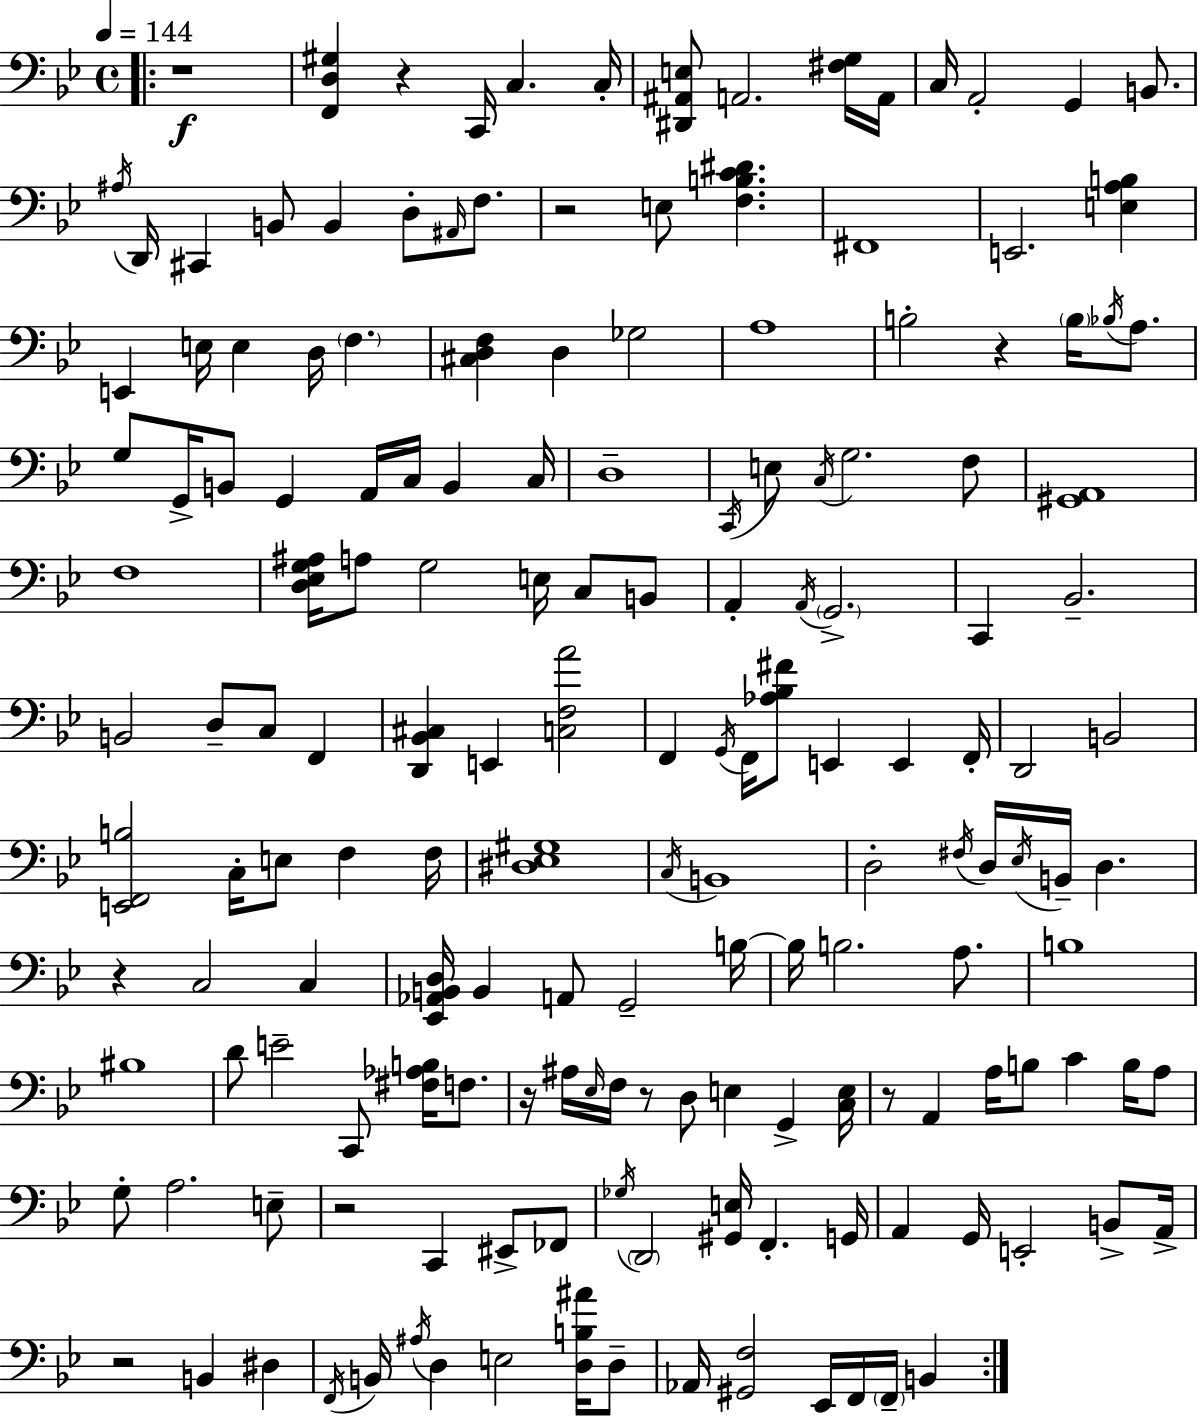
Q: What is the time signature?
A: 4/4